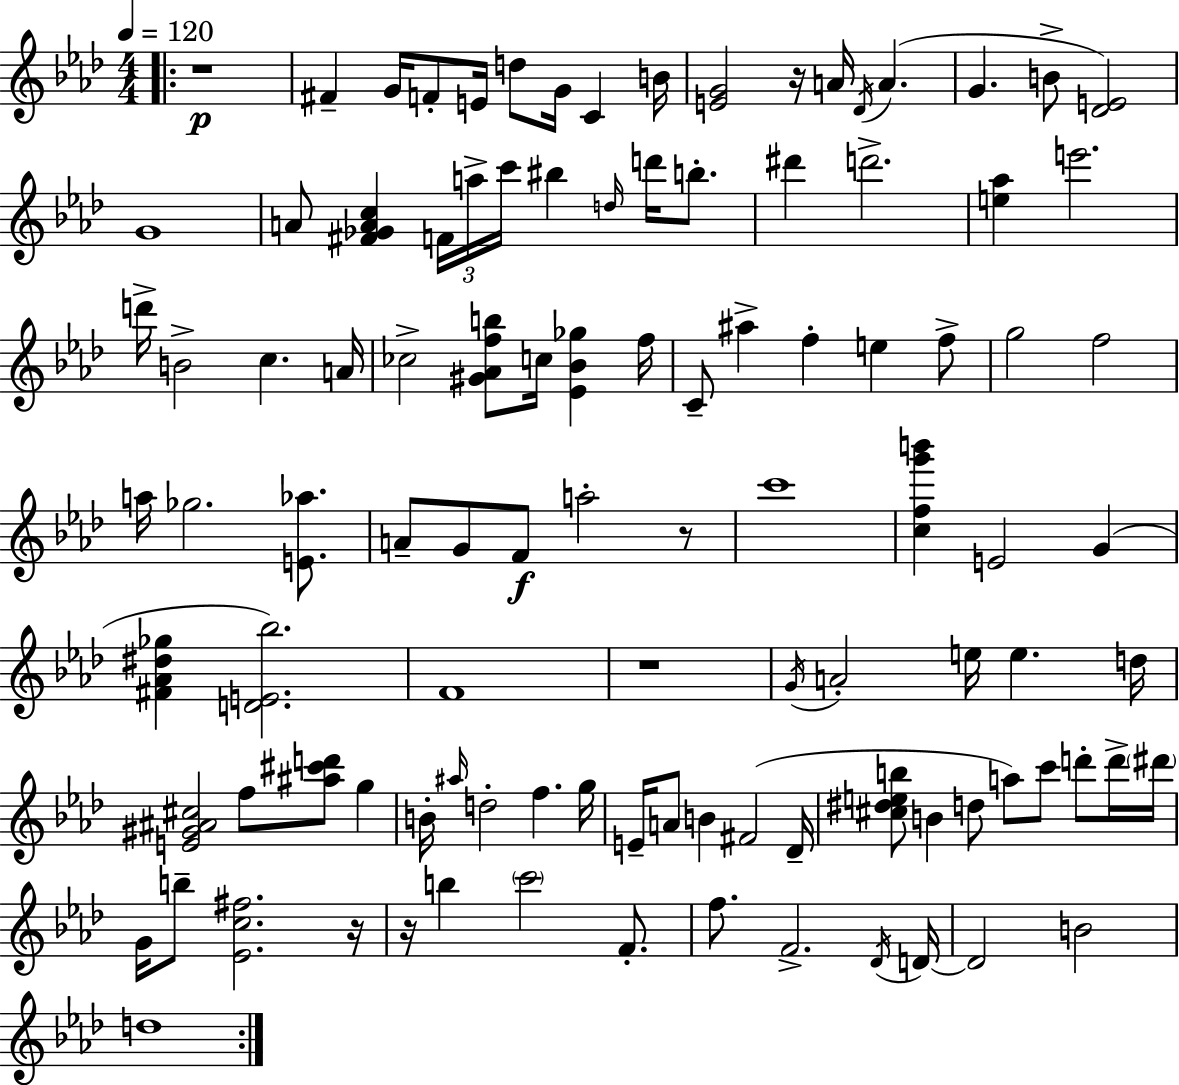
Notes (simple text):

R/w F#4/q G4/s F4/e E4/s D5/e G4/s C4/q B4/s [E4,G4]/h R/s A4/s {Db4/s} A4/q. G4/q. B4/e [Db4,E4]/h G4/w A4/e [F#4,Gb4,A4,C5]/q 3(F4/s A5/s C6/s) B#5/q {D5/s} D6/s B5/e. D#6/q D6/h. [E5,Ab5]/q E6/h. D6/s B4/h C5/q. A4/s Cb5/h [G#4,Ab4,F5,B5]/e C5/s [Eb4,Bb4,Gb5]/q F5/s C4/e A#5/q F5/q E5/q F5/e G5/h F5/h A5/s Gb5/h. [E4,Ab5]/e. A4/e G4/e F4/e A5/h R/e C6/w [C5,F5,G6,B6]/q E4/h G4/q [F#4,Ab4,D#5,Gb5]/q [D4,E4,Bb5]/h. F4/w R/w {G4/s} A4/h E5/s E5/q. D5/s [E4,G#4,A#4,C#5]/h F5/e [A#5,C#6,D6]/e G5/q B4/s {A#5/s} D5/h F5/q. G5/s E4/s A4/e B4/q F#4/h Db4/s [C#5,D#5,E5,B5]/e B4/q D5/e A5/e C6/e D6/e D6/s D#6/s G4/s B5/e [Eb4,C5,F#5]/h. R/s R/s B5/q C6/h F4/e. F5/e. F4/h. {Db4/s} D4/s D4/h B4/h D5/w